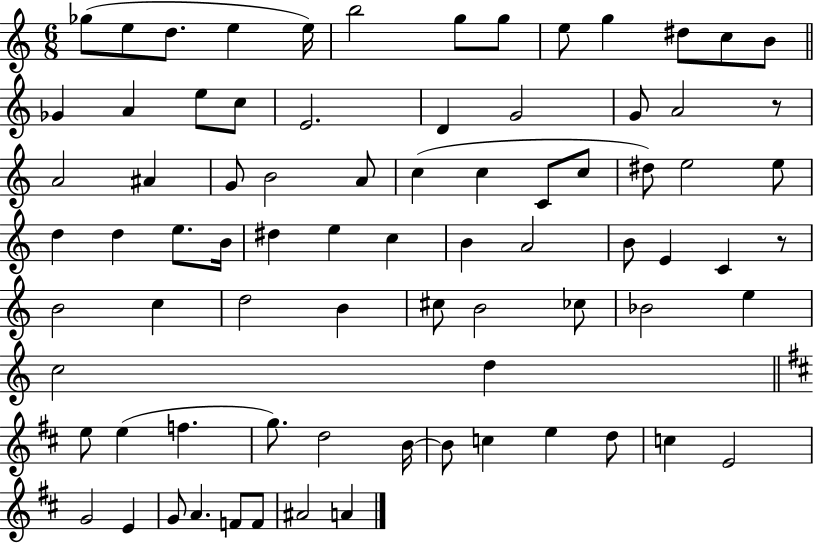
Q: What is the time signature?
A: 6/8